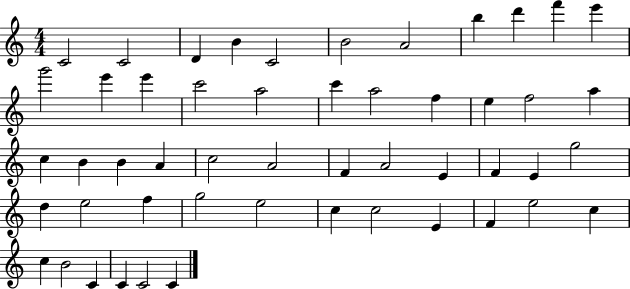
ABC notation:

X:1
T:
M:4/4
L:1/8
K:C
C4 C4 | D2 B2 C4 | B4 A4 | b2 d'2 f'2 e'2 |
g'4 e'2 e'2 | c'4 a4 | c'2 a4 f2 | e2 f4 a2 |
c2 B2 B2 A2 | c4 A4 | F2 A4 E2 | F2 E2 g4 |
d2 e4 f2 | g4 e4 | c2 c4 E2 | F2 e4 c2 |
c2 B4 C2 | C2 C4 C2 |]